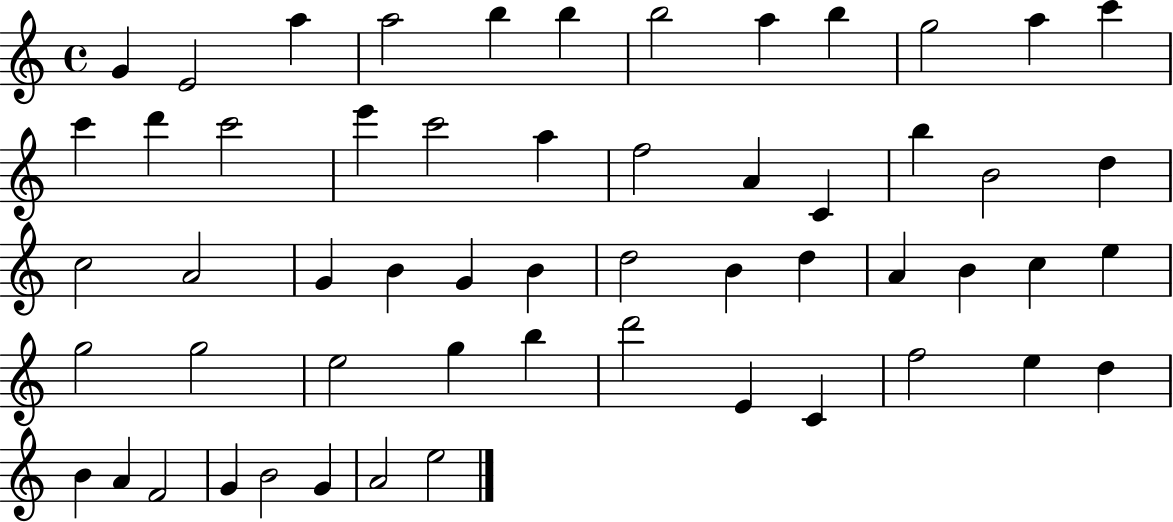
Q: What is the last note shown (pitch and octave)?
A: E5